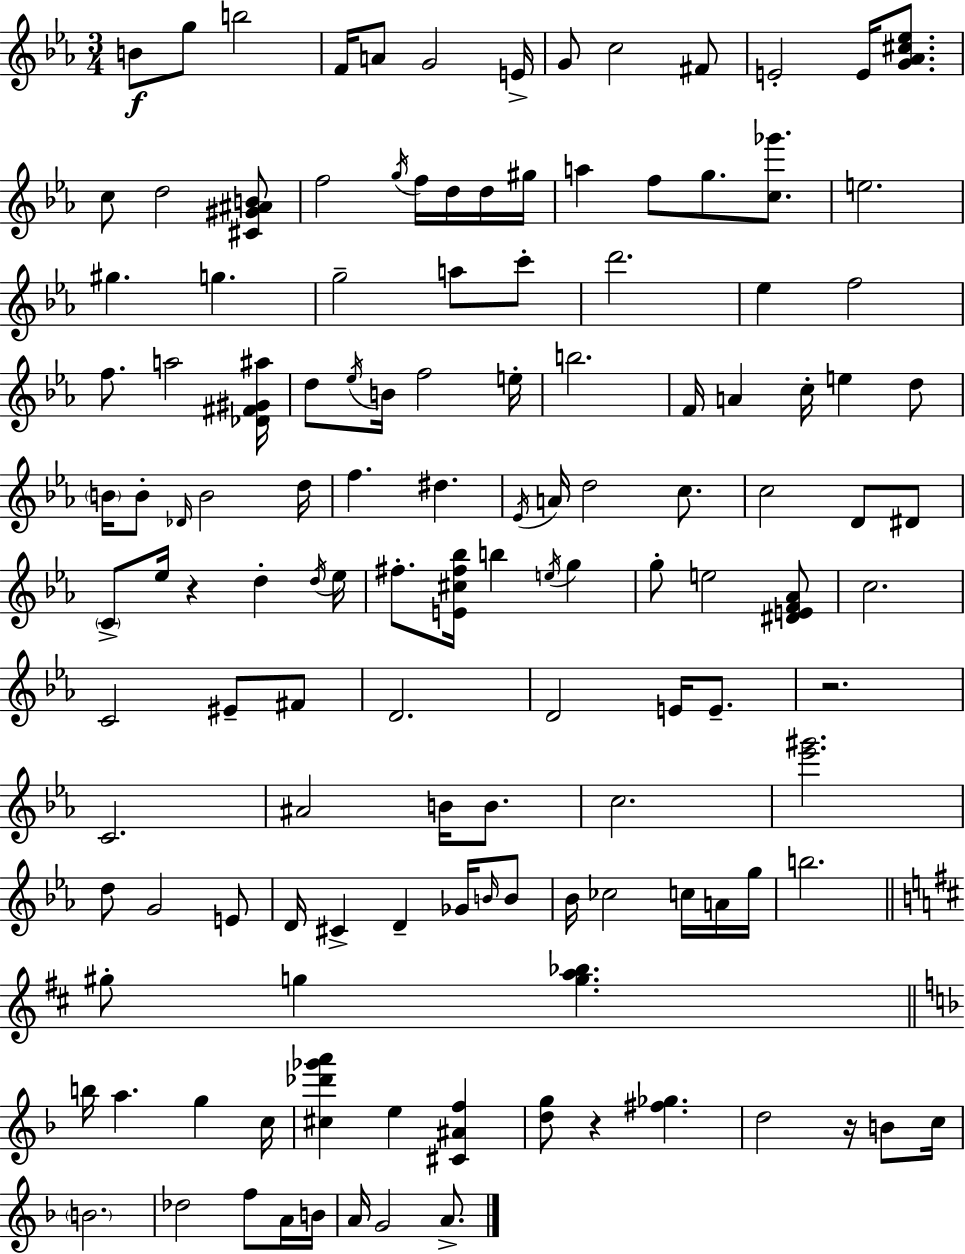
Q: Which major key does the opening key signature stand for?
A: Eb major